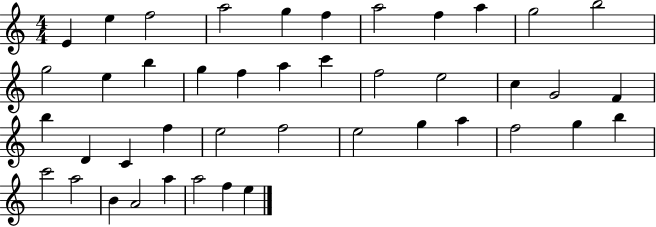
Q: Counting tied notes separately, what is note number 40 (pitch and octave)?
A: A5